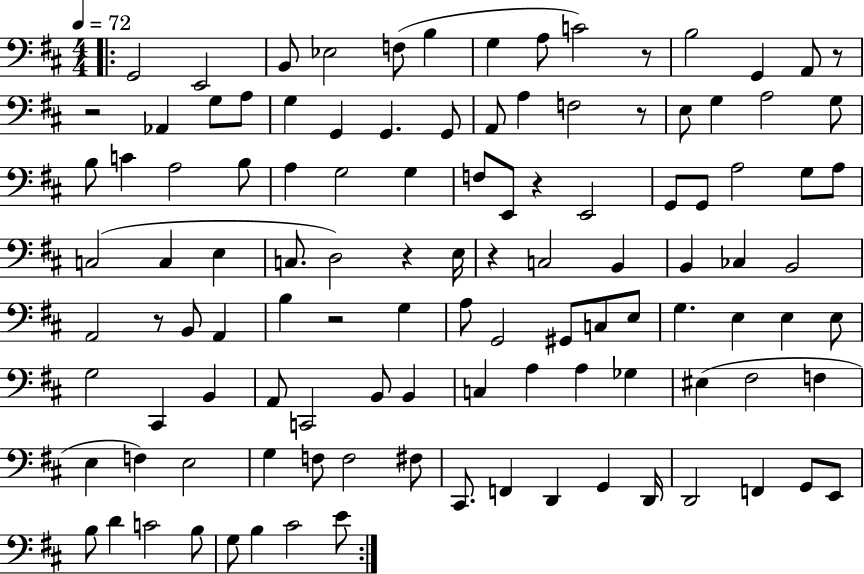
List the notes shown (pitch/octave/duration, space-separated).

G2/h E2/h B2/e Eb3/h F3/e B3/q G3/q A3/e C4/h R/e B3/h G2/q A2/e R/e R/h Ab2/q G3/e A3/e G3/q G2/q G2/q. G2/e A2/e A3/q F3/h R/e E3/e G3/q A3/h G3/e B3/e C4/q A3/h B3/e A3/q G3/h G3/q F3/e E2/e R/q E2/h G2/e G2/e A3/h G3/e A3/e C3/h C3/q E3/q C3/e. D3/h R/q E3/s R/q C3/h B2/q B2/q Cb3/q B2/h A2/h R/e B2/e A2/q B3/q R/h G3/q A3/e G2/h G#2/e C3/e E3/e G3/q. E3/q E3/q E3/e G3/h C#2/q B2/q A2/e C2/h B2/e B2/q C3/q A3/q A3/q Gb3/q E#3/q F#3/h F3/q E3/q F3/q E3/h G3/q F3/e F3/h F#3/e C#2/e. F2/q D2/q G2/q D2/s D2/h F2/q G2/e E2/e B3/e D4/q C4/h B3/e G3/e B3/q C#4/h E4/e